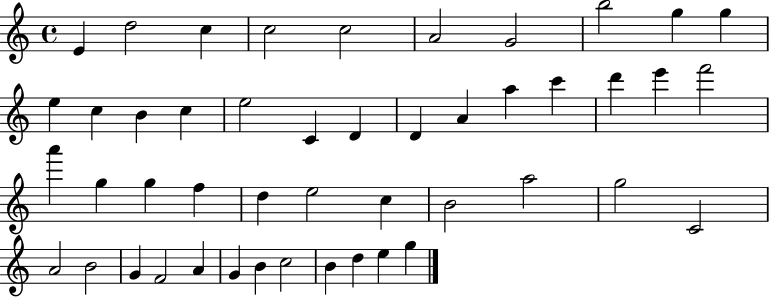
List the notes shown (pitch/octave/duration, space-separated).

E4/q D5/h C5/q C5/h C5/h A4/h G4/h B5/h G5/q G5/q E5/q C5/q B4/q C5/q E5/h C4/q D4/q D4/q A4/q A5/q C6/q D6/q E6/q F6/h A6/q G5/q G5/q F5/q D5/q E5/h C5/q B4/h A5/h G5/h C4/h A4/h B4/h G4/q F4/h A4/q G4/q B4/q C5/h B4/q D5/q E5/q G5/q